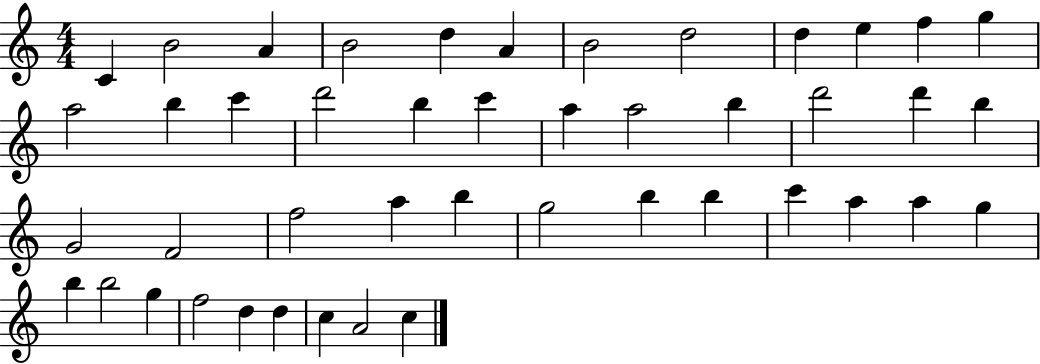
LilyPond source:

{
  \clef treble
  \numericTimeSignature
  \time 4/4
  \key c \major
  c'4 b'2 a'4 | b'2 d''4 a'4 | b'2 d''2 | d''4 e''4 f''4 g''4 | \break a''2 b''4 c'''4 | d'''2 b''4 c'''4 | a''4 a''2 b''4 | d'''2 d'''4 b''4 | \break g'2 f'2 | f''2 a''4 b''4 | g''2 b''4 b''4 | c'''4 a''4 a''4 g''4 | \break b''4 b''2 g''4 | f''2 d''4 d''4 | c''4 a'2 c''4 | \bar "|."
}